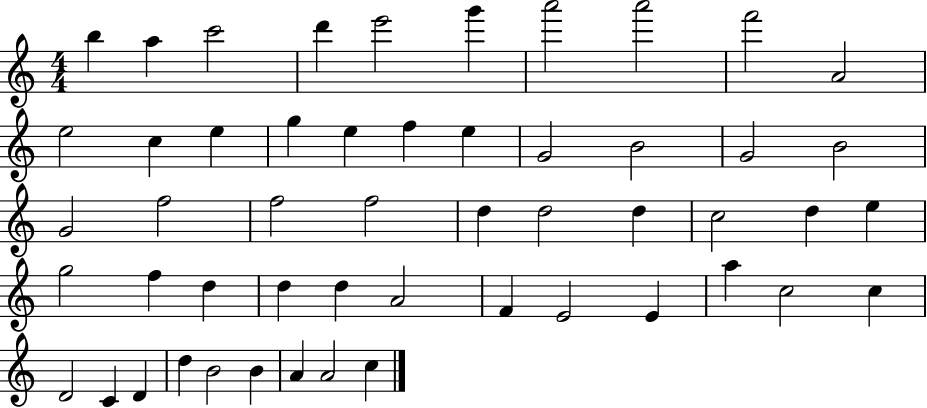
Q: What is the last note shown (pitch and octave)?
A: C5